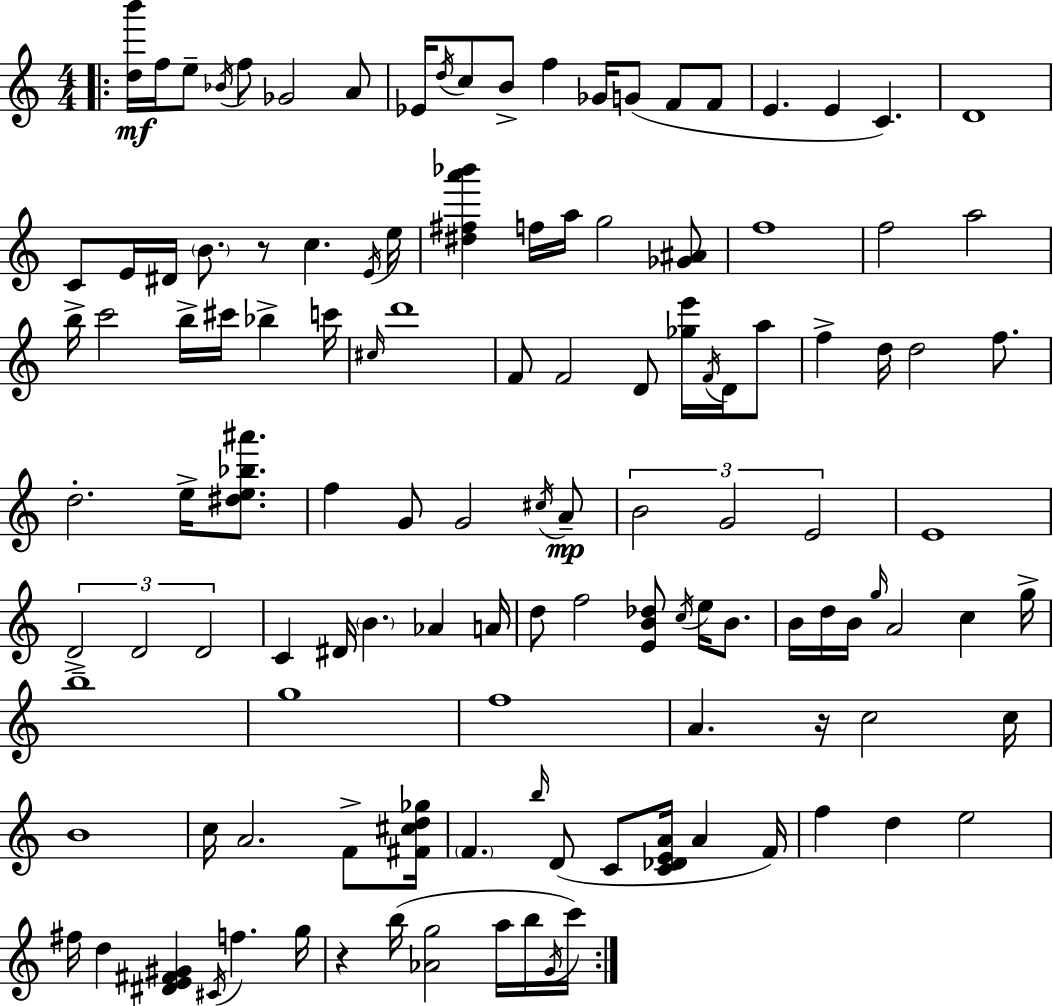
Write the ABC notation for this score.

X:1
T:
M:4/4
L:1/8
K:Am
|: !mf![db']/2 f/2 !tenuto!e {/_B/2} f _G4 A | _E/2 {/d/2} c !accent!B f2 _G/2 (=G F F | E3 E2 C3) | D8 |
C E/2 ^D/2 B3/2 z c3 {/E/2} e/2 | [^d^fa'_b']2 =f/2 a/2 g4 [_G^A] | f8 | f4 a4 |
!accent!b/2 c'4 !accent!b/2 ^c'/2 !accent!_b2 =c'/2 | {^c/2} d'8 | F F4 D [_ge']/2 {/F/2} D/2 a | !accent!f2 d/2 d4 f3/2 |
.d6 !accent!e/2 [^de_b^a']3/2 | f2 G G4 {/^c/2} !mp!!tenuto!A | (3B4 G4 E4 | E8 |
(3!accent!D4 D4 D4 | C2 ^D/2 B3 _A2 =A/2 | d f4 [EB_d] {/c/2} e/2 B3/2 | B/2 d/2 B/2 {g/2} A4 c2 !accent!g/2 |
!tenuto!b8 | g8 | f8 | A3 z/2 c4 c/2 |
B8 | c/2 A6 !accent!F [^F^cd_g]/2 | F3 {b/2} (D C [C_DEA]/2 A2 F/2) | f2 d2 e4 |
^f/2 d2 [^DE^F^G]2 {/^C/2} =f3 =g/2 | z2 (b/2 [_Ag]4 =a/2 b/2 {/G/2} c'/2) :|